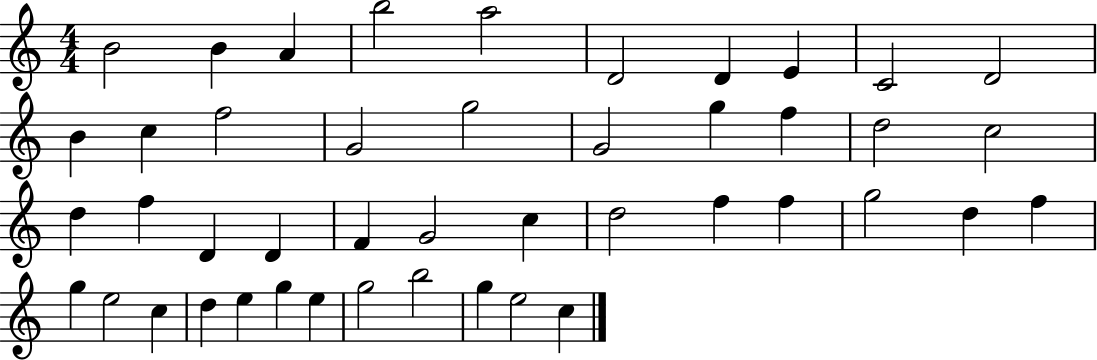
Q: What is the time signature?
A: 4/4